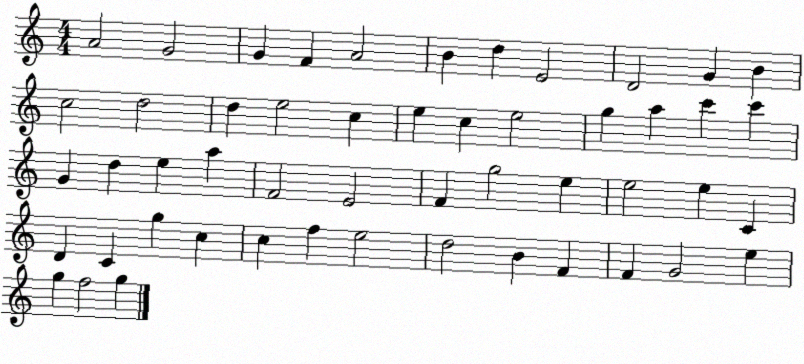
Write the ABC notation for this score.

X:1
T:
M:4/4
L:1/8
K:C
A4 G4 | G2 F2 A4 | B2 d2 E4 | D4 G2 B2 |
c4 d4 | d2 e4 c2 | e2 c2 e4 | g2 a2 c'2 c'2 |
G2 d2 e2 a2 | F4 E4 | F2 g4 e2 | e4 e2 C2 |
D2 C2 g2 c2 | c2 f2 e4 | d4 B2 F2 | F2 G4 e2 |
g2 f4 g2 |]